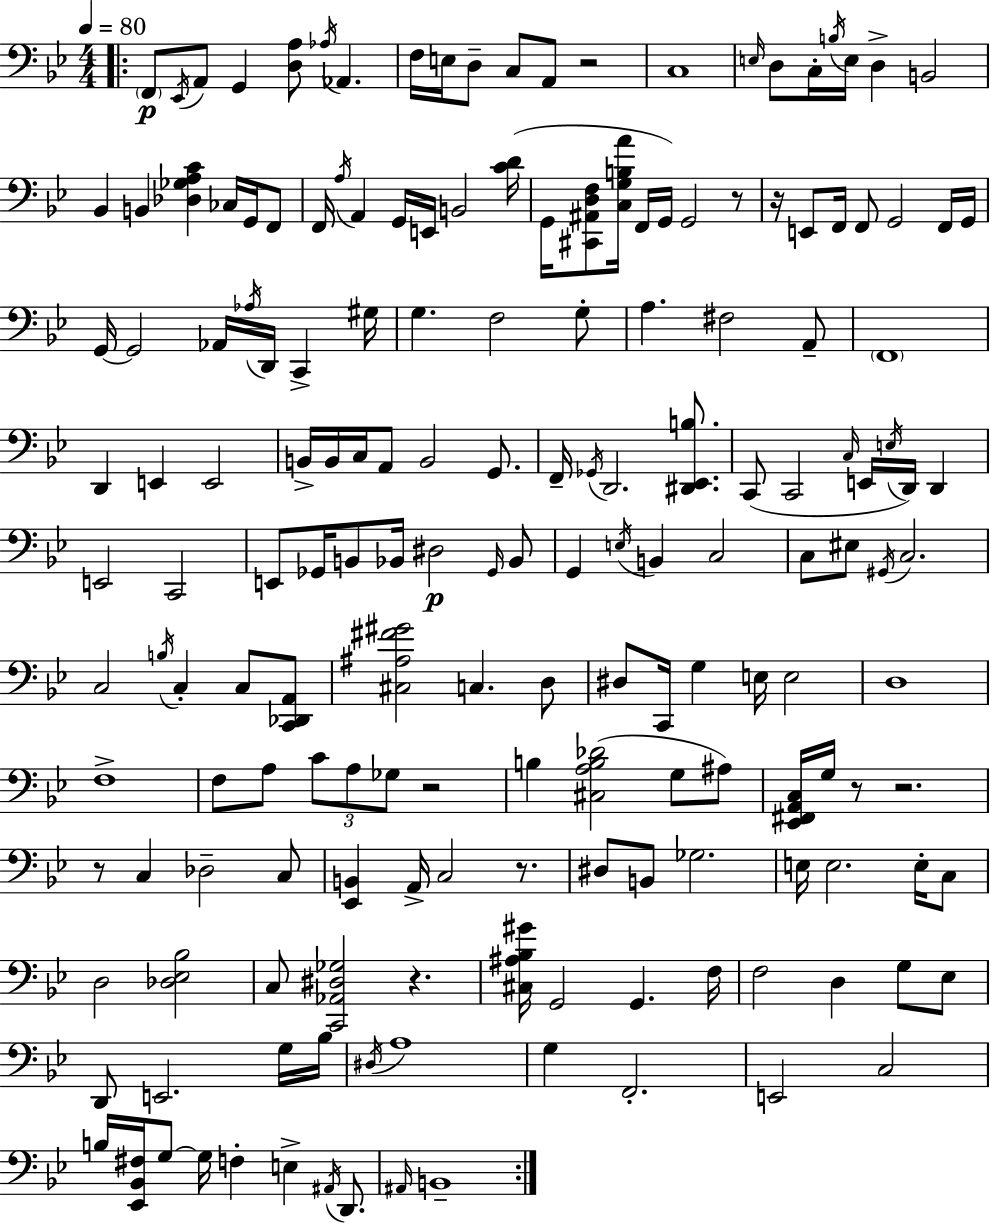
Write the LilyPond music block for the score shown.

{
  \clef bass
  \numericTimeSignature
  \time 4/4
  \key g \minor
  \tempo 4 = 80
  \repeat volta 2 { \bar ".|:" \parenthesize f,8\p \acciaccatura { ees,16 } a,8 g,4 <d a>8 \acciaccatura { aes16 } aes,4. | f16 e16 d8-- c8 a,8 r2 | c1 | \grace { e16 } d8 c16-. \acciaccatura { b16 } e16 d4-> b,2 | \break bes,4 b,4 <des ges a c'>4 ces16 g,16 f,8 | f,16 \acciaccatura { a16 } a,4 g,16 e,16 b,2 <c' d'>16( | g,16 <cis, ais, d f>8 <c g b a'>16 f,16 g,16) g,2 r8 | r16 e,8 f,16 f,8 g,2 f,16 g,16 | \break g,16~ g,2 aes,16 \acciaccatura { aes16 } d,16 c,4-> gis16 | g4. f2 g8-. | a4. fis2 a,8-- | \parenthesize f,1 | \break d,4 e,4 e,2 | b,16-> b,16 c16 a,8 b,2 g,8. | f,16-- \acciaccatura { ges,16 } d,2. <dis, ees, b>8. | c,8( c,2 \grace { c16 } e,16 \acciaccatura { e16 } d,16) d,4 | \break e,2 c,2 | e,8 ges,16 b,8 bes,16 dis2\p \grace { ges,16 } bes,8 | g,4 \acciaccatura { e16 } b,4 c2 | c8 eis8 \acciaccatura { gis,16 } c2. | \break c2 \acciaccatura { b16 } c4-. c8 <c, des, a,>8 | <cis ais fis' gis'>2 c4. d8 | dis8 c,16 g4 e16 e2 | d1 | \break f1-> | f8 a8 \tuplet 3/2 { c'8 a8 ges8 } r2 | b4 <cis a b des'>2( g8 ais8) | <ees, fis, a, c>16 g16 r8 r2. | \break r8 c4 des2-- c8 | <ees, b,>4 a,16-> c2 r8. | dis8 b,8 ges2. | e16 e2. e16-. c8 | \break d2 <des ees bes>2 | c8 <c, aes, dis ges>2 r4. | <cis ais bes gis'>16 g,2 g,4. f16 | f2 d4 g8 ees8 | \break d,8 e,2. g16 bes16 | \acciaccatura { dis16 } a1 | g4 f,2.-. | e,2 c2 | \break b16 <ees, bes, fis>16 g8~ g16 f4-. e4-> \acciaccatura { ais,16 } d,8. | \grace { ais,16 } b,1-- | }
}